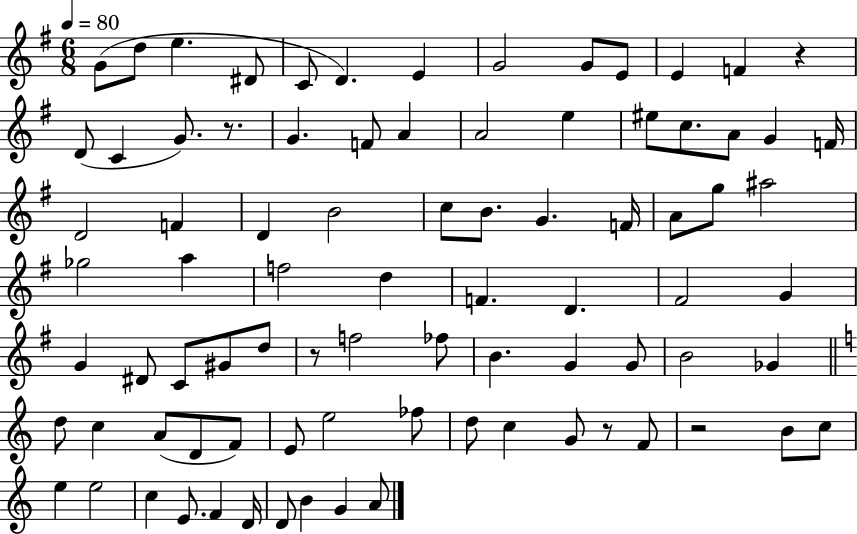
{
  \clef treble
  \numericTimeSignature
  \time 6/8
  \key g \major
  \tempo 4 = 80
  g'8( d''8 e''4. dis'8 | c'8 d'4.) e'4 | g'2 g'8 e'8 | e'4 f'4 r4 | \break d'8( c'4 g'8.) r8. | g'4. f'8 a'4 | a'2 e''4 | eis''8 c''8. a'8 g'4 f'16 | \break d'2 f'4 | d'4 b'2 | c''8 b'8. g'4. f'16 | a'8 g''8 ais''2 | \break ges''2 a''4 | f''2 d''4 | f'4. d'4. | fis'2 g'4 | \break g'4 dis'8 c'8 gis'8 d''8 | r8 f''2 fes''8 | b'4. g'4 g'8 | b'2 ges'4 | \break \bar "||" \break \key c \major d''8 c''4 a'8( d'8 f'8) | e'8 e''2 fes''8 | d''8 c''4 g'8 r8 f'8 | r2 b'8 c''8 | \break e''4 e''2 | c''4 e'8. f'4 d'16 | d'8 b'4 g'4 a'8 | \bar "|."
}